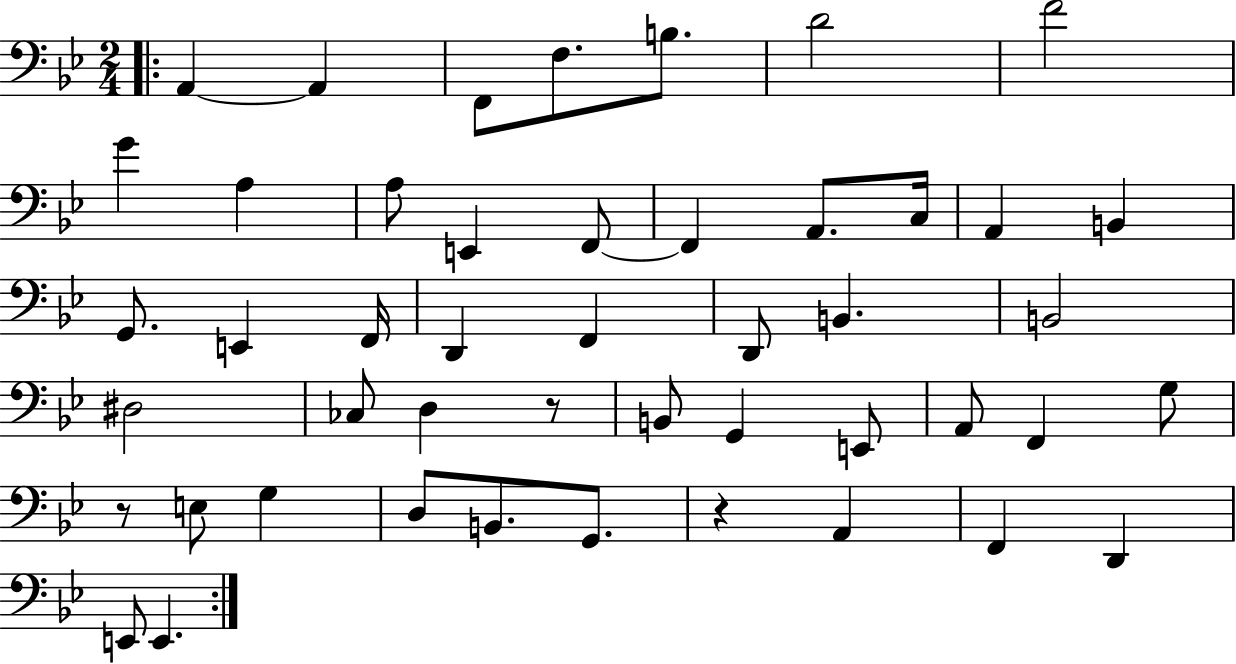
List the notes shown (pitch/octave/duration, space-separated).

A2/q A2/q F2/e F3/e. B3/e. D4/h F4/h G4/q A3/q A3/e E2/q F2/e F2/q A2/e. C3/s A2/q B2/q G2/e. E2/q F2/s D2/q F2/q D2/e B2/q. B2/h D#3/h Cb3/e D3/q R/e B2/e G2/q E2/e A2/e F2/q G3/e R/e E3/e G3/q D3/e B2/e. G2/e. R/q A2/q F2/q D2/q E2/e E2/q.